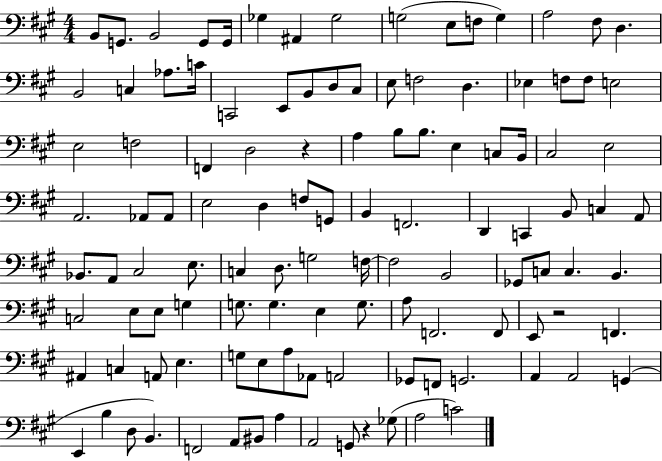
X:1
T:
M:4/4
L:1/8
K:A clef=bass
B,, =G,,3/2 B,,4 =G,, =G,,/2 | _G,2 ^A,,2 _G,4 | (=G,4 E, =F, =G,2) | A,4 F, D,3 |
B,,4 =C,2 _A,3/2 =C/2 | =C,,4 E,, B,, D, ^C, | E, =F,4 D,3 | _E,2 =F, =F, =E,4 |
E,4 =F,4 | =F,,2 D,4 z2 | A,2 B, B,3/2 E,2 =C, B,,/2 | C,4 E,4 |
A,,6 _A,, _A,, | E,4 D,2 =F, =G,, | B,,2 =F,,6 | D,,2 =C,,2 B,, =C,2 A,, |
_B,,3/2 A,, C,4 E,3/2 | =C,2 D,3/2 =G,4 =F,/2- | =F,4 B,,4 | _G,, =C, =C,3 B,,3 |
=C,4 E, E, =G,2 | =G,3/2 =G,3 E,2 =G,3/2 | A, =F,,6 =F,, | E,, z4 =F,,3 |
^A,,2 =C,2 =A,, E,3 | =G, E, A, _A,, =A,,4 | _G,, =F,, =G,,6 | A,,2 A,,4 (=G,,2 |
E,,2 B,2 D, B,,3) | =F,,4 A,, ^B,, A,2 | A,,4 =G,, z2 (_G, | A,4 =C4) |]